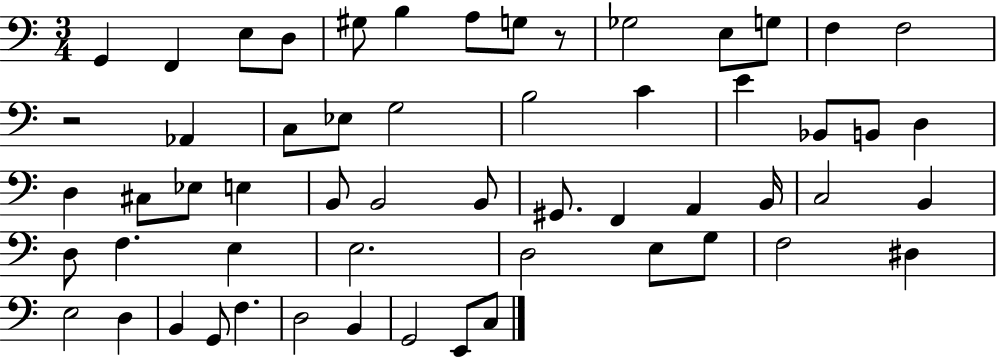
G2/q F2/q E3/e D3/e G#3/e B3/q A3/e G3/e R/e Gb3/h E3/e G3/e F3/q F3/h R/h Ab2/q C3/e Eb3/e G3/h B3/h C4/q E4/q Bb2/e B2/e D3/q D3/q C#3/e Eb3/e E3/q B2/e B2/h B2/e G#2/e. F2/q A2/q B2/s C3/h B2/q D3/e F3/q. E3/q E3/h. D3/h E3/e G3/e F3/h D#3/q E3/h D3/q B2/q G2/e F3/q. D3/h B2/q G2/h E2/e C3/e